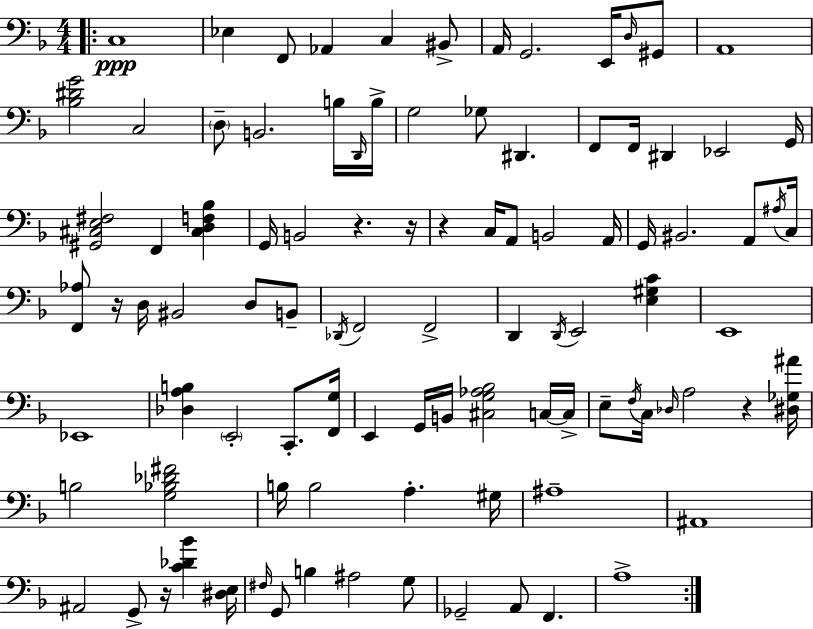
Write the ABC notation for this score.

X:1
T:
M:4/4
L:1/8
K:F clef=bass
|: !ppp!C,8 | _E,2 F,, _A,,2 C,2 !accent!^B,, | A,,/2 G,,6 E,,/2 {D,/2} ^G,, | A,,8 |
[B,^DG]4 C,4 | !tenuto!D, =B,,6 =B,/2 {D,,/2} !accent!=B,/2 | G,4 _G, ^D,,3 | F,, F,,/2 ^D,,2 _E,,4 G,,/2 |
[^G,,^C,E,^F,]4 =F,,2 [^C,D,=F,B,]2 | G,,/2 =B,,4 z3 z/2 | z2 C,/2 A,, =B,,4 A,,/2 | G,,/2 ^B,,6 A,, {/^A,/2} C,/2 |
[F,,_A,] z/2 D,/2 ^B,,4 D, !tenuto!=B,, | {/_D,,/2} F,,4 !accent!F,,4 | D,,2 {/D,,/2} E,,4 [E,^G,C]2 | E,,8 |
_E,,8 | [_D,A,=B,]2 .E,,4 .C,,3/2 [F,,G,]/2 | E,,2 G,,/2 =B,,/2 [^C,G,_A,_B,]4 =C,/2- !accent!=C,/2 | !tenuto!E, {/F,/2} C,/2 {_D,/2} A,4 z2 [^D,_G,^A]/2 |
=B,4 [G,_B,_D^F]4 | =B,/2 =B,4 .A,3 ^G,/2 | !tenuto!^A,8 | ^A,,8 |
^A,,4 !accent!G,, z/2 [C_DB]2 [^D,E,]/2 | {^F,/2} G,, =B,2 ^A,4 G, | !tenuto!_G,,4 A,, F,,3 | !accent!A,8 :|